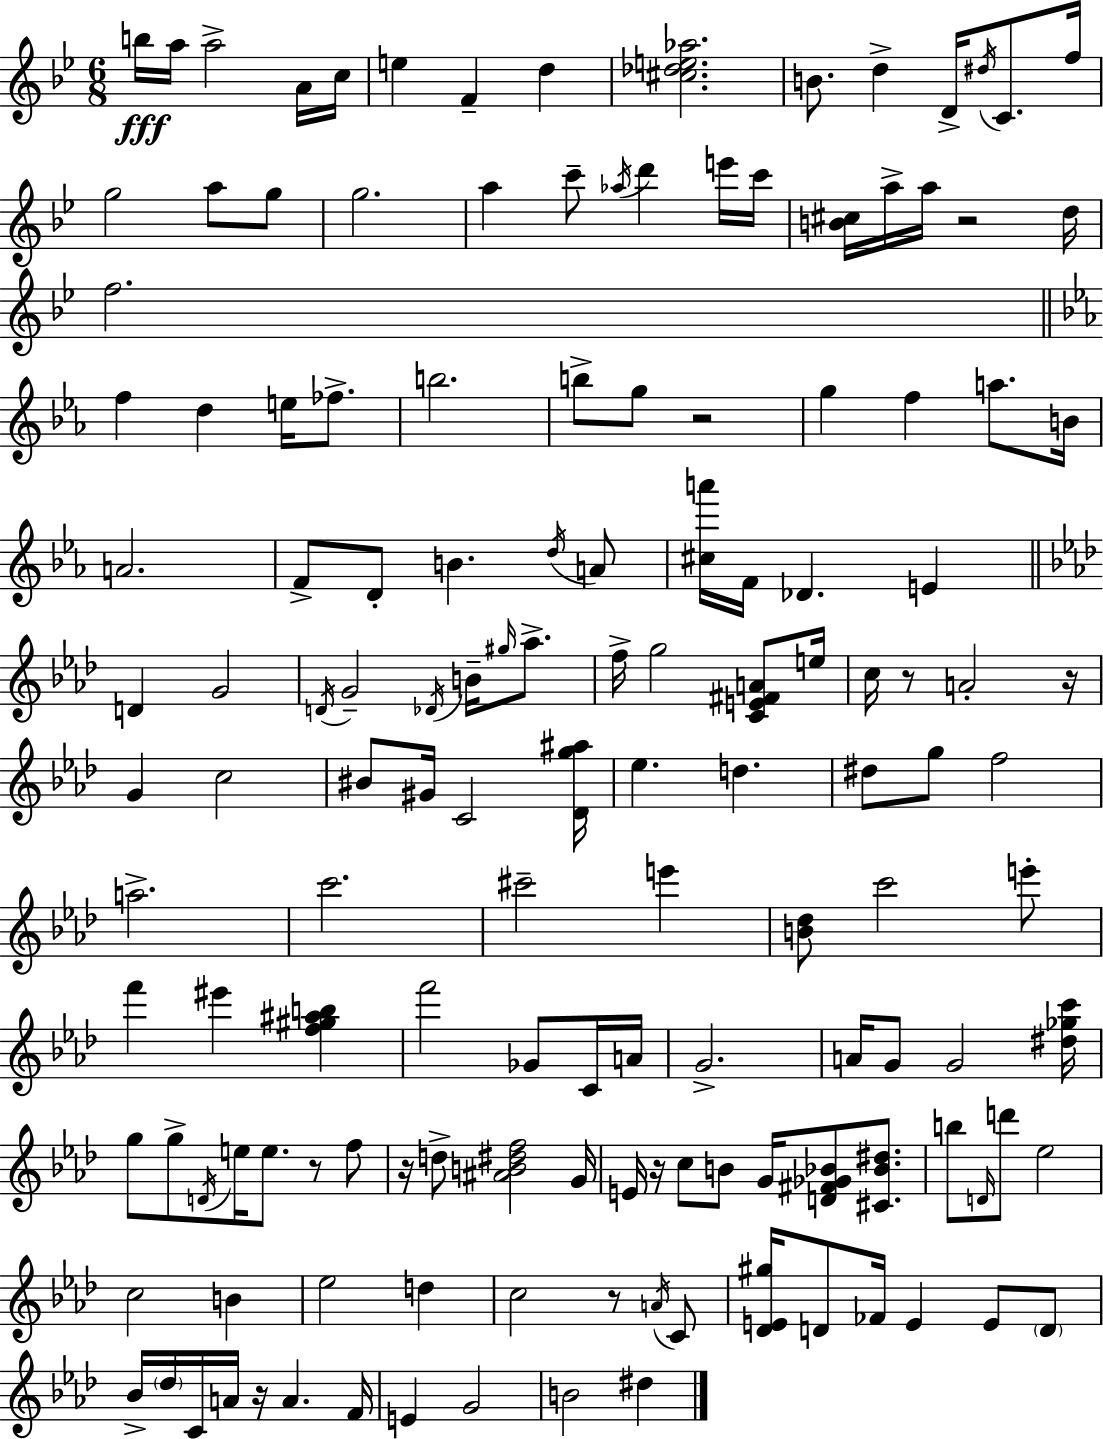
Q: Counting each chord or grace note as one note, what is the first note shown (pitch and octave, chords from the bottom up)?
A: B5